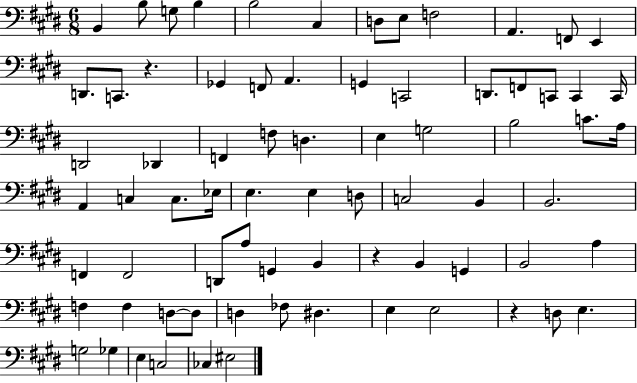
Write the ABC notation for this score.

X:1
T:
M:6/8
L:1/8
K:E clef=bass
B,,2 B, =G, B,2 | B,4 C,2 | =D, E, =F,4 | A,,3 =F,, E,,2 |
=D,,3/2 =C,,3/2 z3 | _G,,2 =F,, A,,3 | =G,,2 =C,,4 | =D,,3/2 =F,, =C,, =C,,2 =C,,/2 |
=D,,4 _D,,2 | =F,,2 =F, =D,3 | E,2 =G,4 | B,4 =C3/2 A,/2 |
A,,2 =C,2 =C,3/2 _E,/2 | E,3 E,2 =D, | =C,4 B,,2 | B,,6 |
=F,,2 =F,,4 | =D,, A, =G,,2 B,,2 | z2 B,,2 =G,,2 | B,,4 A,2 |
=F,2 =F,2 =D,- =D, | =D,2 _F, ^D,3 | E,2 E,4 | z2 =D, E,3 |
=G,4 _G,2 | E,2 =C,4 | _C,2 ^E,4 |]